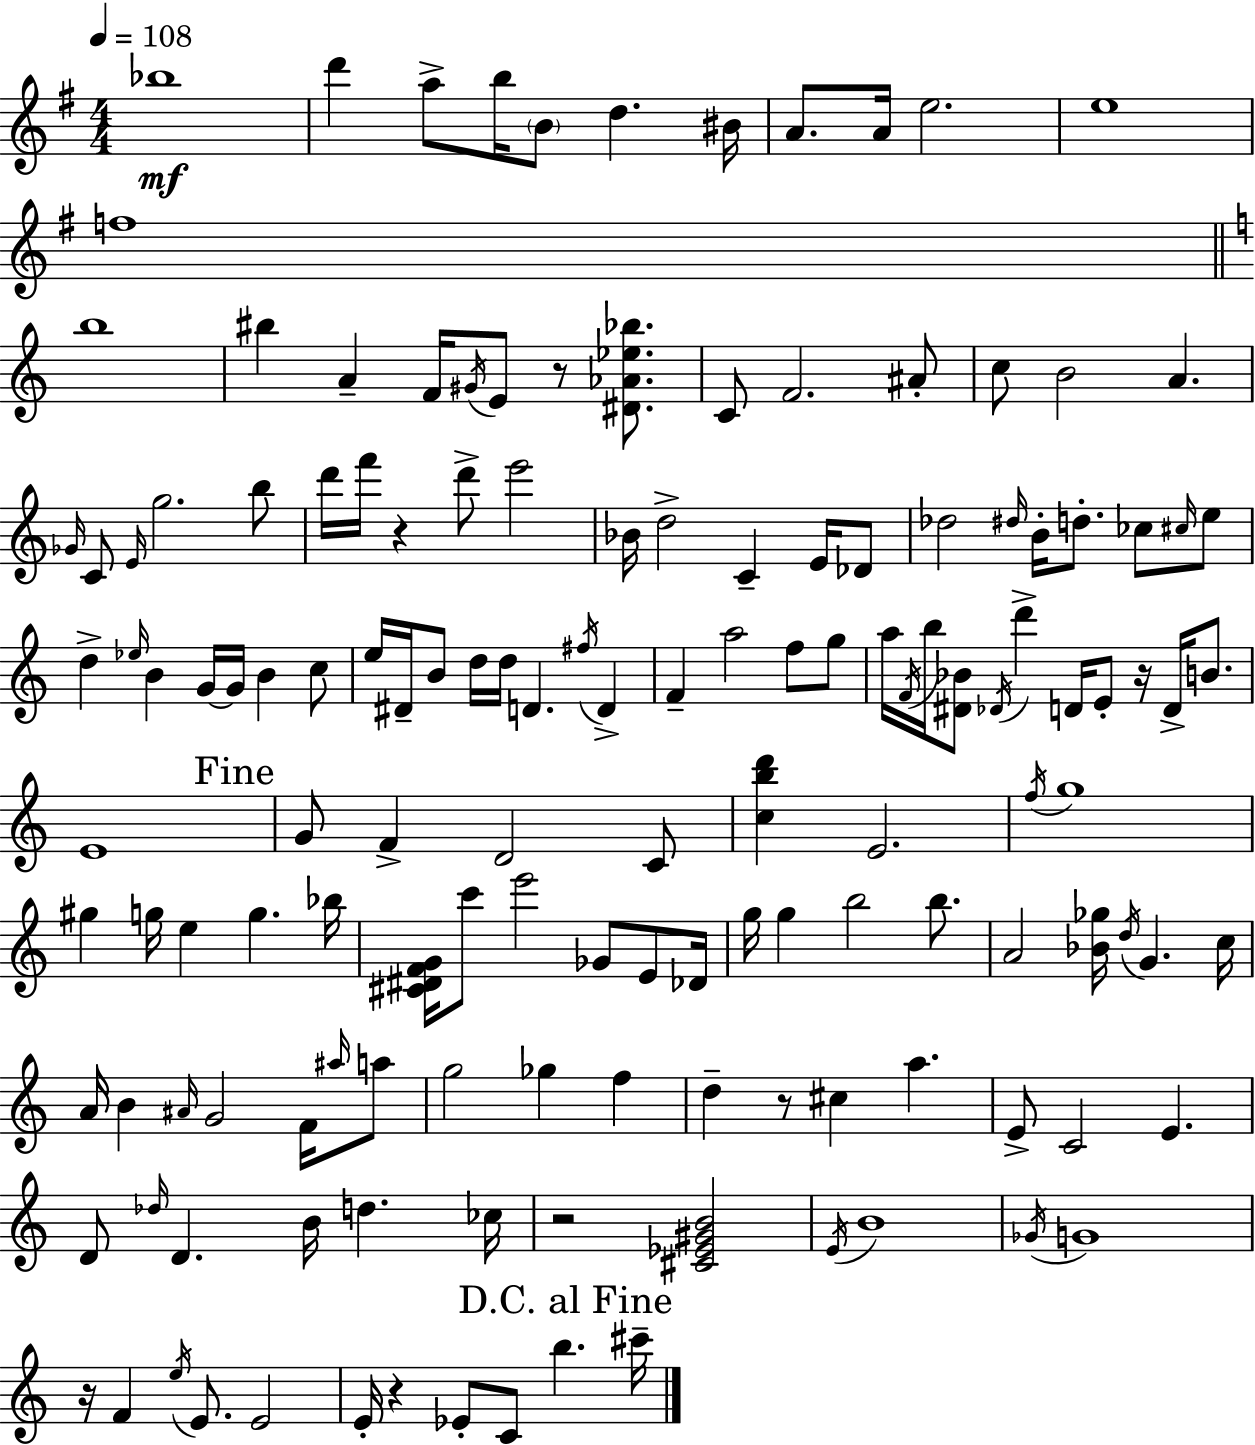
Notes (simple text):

Bb5/w D6/q A5/e B5/s B4/e D5/q. B#4/s A4/e. A4/s E5/h. E5/w F5/w B5/w B#5/q A4/q F4/s {G#4/s} E4/e R/e [D#4,Ab4,Eb5,Bb5]/e. C4/e F4/h. A#4/e C5/e B4/h A4/q. {Gb4/s} C4/e {E4/s} G5/h. B5/e D6/s F6/s R/q D6/e E6/h Bb4/s D5/h C4/q E4/s Db4/e Db5/h {D#5/s} B4/s D5/e. Cb5/e {C#5/s} E5/e D5/q {Eb5/s} B4/q G4/s G4/s B4/q C5/e E5/s D#4/s B4/e D5/s D5/s D4/q. {F#5/s} D4/q F4/q A5/h F5/e G5/e A5/s {F4/s} B5/s [D#4,Bb4]/e {Db4/s} D6/q D4/s E4/e R/s D4/s B4/e. E4/w G4/e F4/q D4/h C4/e [C5,B5,D6]/q E4/h. {F5/s} G5/w G#5/q G5/s E5/q G5/q. Bb5/s [C#4,D#4,F4,G4]/s C6/e E6/h Gb4/e E4/e Db4/s G5/s G5/q B5/h B5/e. A4/h [Bb4,Gb5]/s {D5/s} G4/q. C5/s A4/s B4/q {A#4/s} G4/h F4/s {A#5/s} A5/e G5/h Gb5/q F5/q D5/q R/e C#5/q A5/q. E4/e C4/h E4/q. D4/e {Db5/s} D4/q. B4/s D5/q. Cb5/s R/h [C#4,Eb4,G#4,B4]/h {E4/s} B4/w {Gb4/s} G4/w R/s F4/q {E5/s} E4/e. E4/h E4/s R/q Eb4/e C4/e B5/q. C#6/s